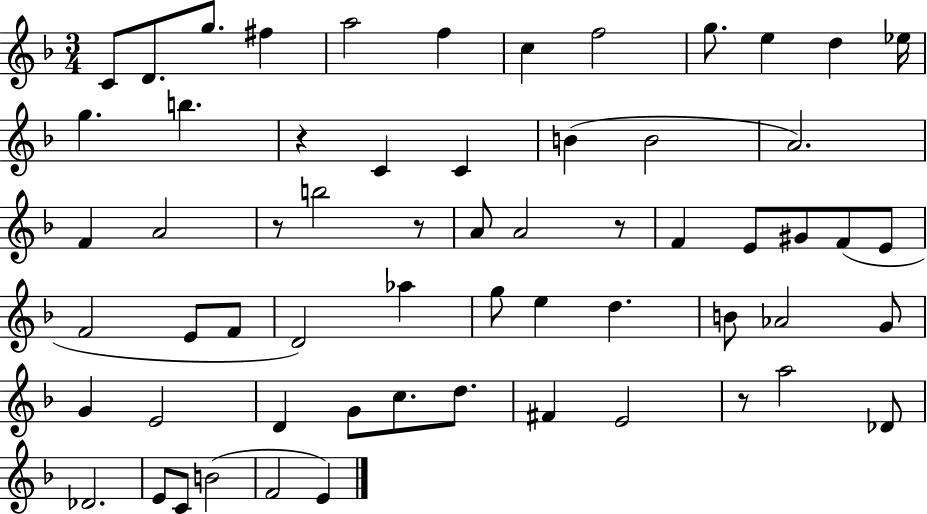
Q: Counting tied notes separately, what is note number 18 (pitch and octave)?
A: B4